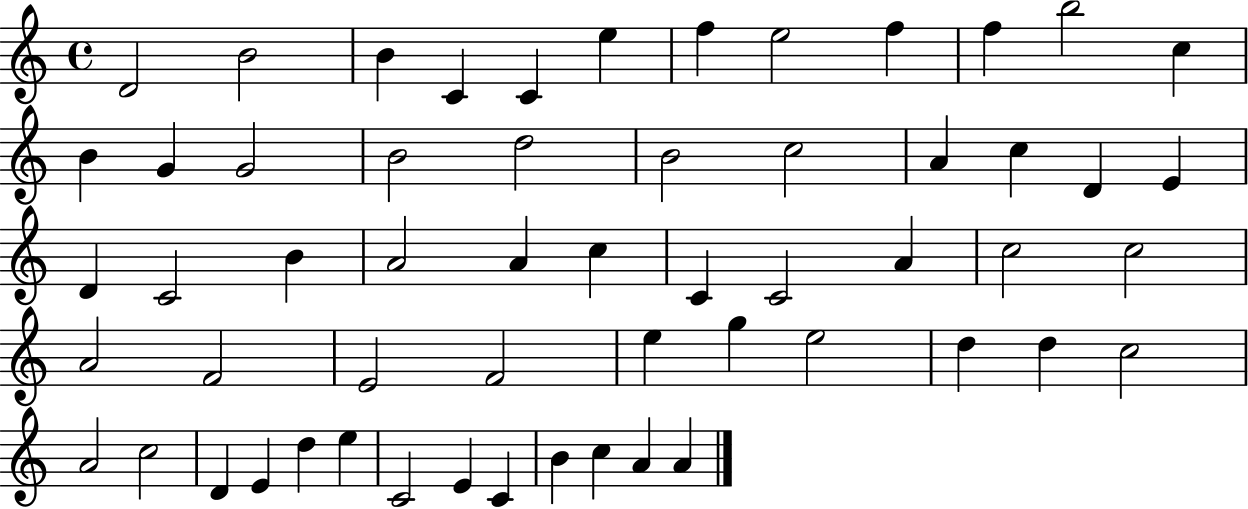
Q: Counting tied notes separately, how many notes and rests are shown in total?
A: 57